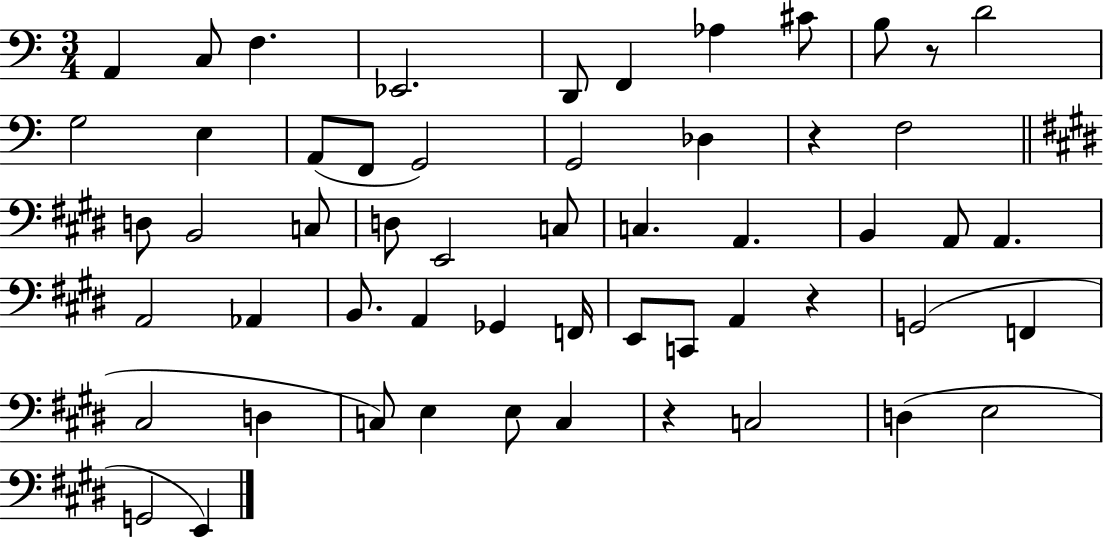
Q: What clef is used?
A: bass